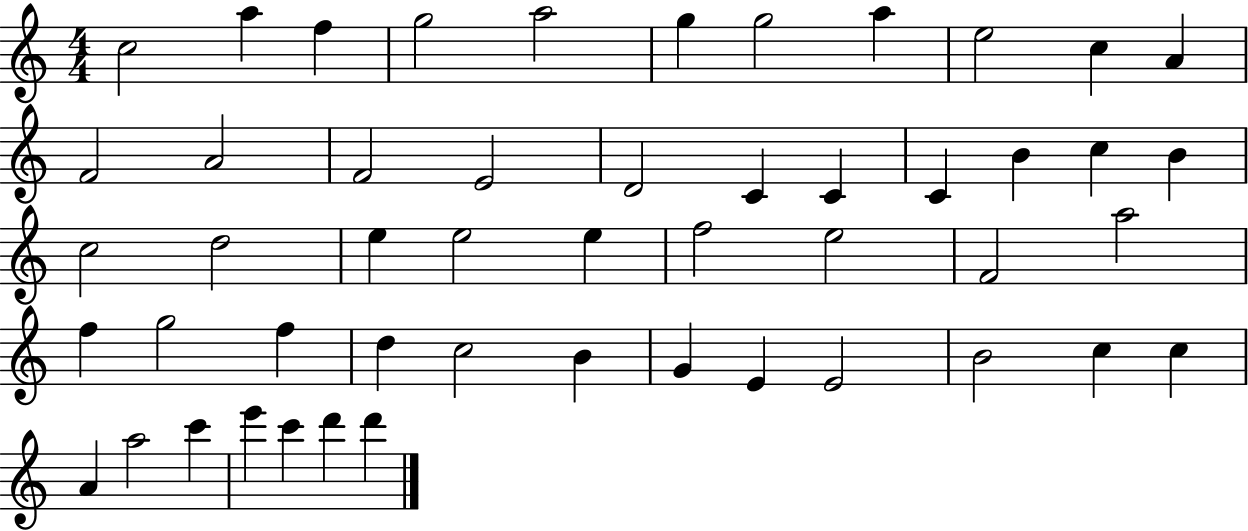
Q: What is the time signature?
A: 4/4